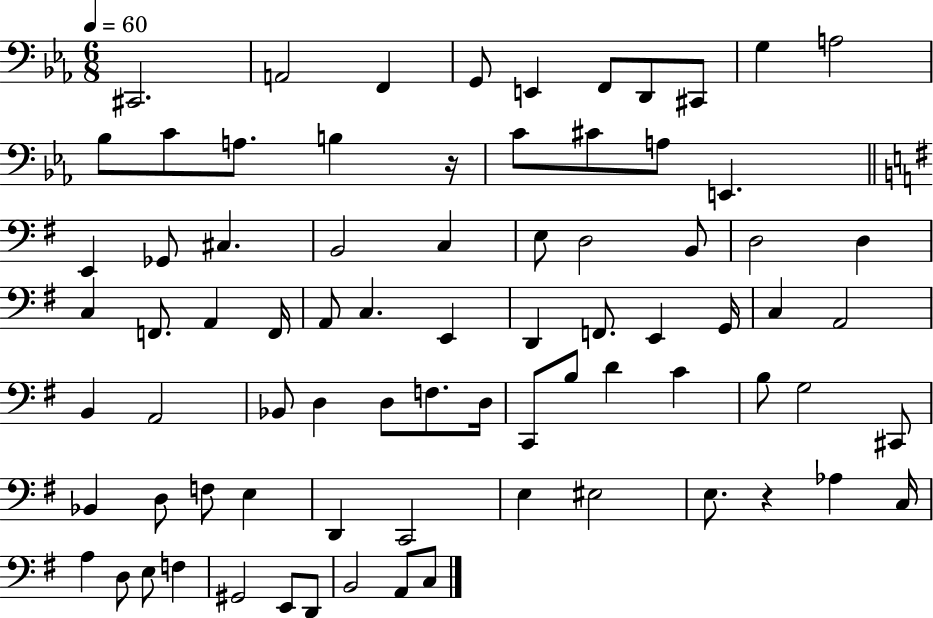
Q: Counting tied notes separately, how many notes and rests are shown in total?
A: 78